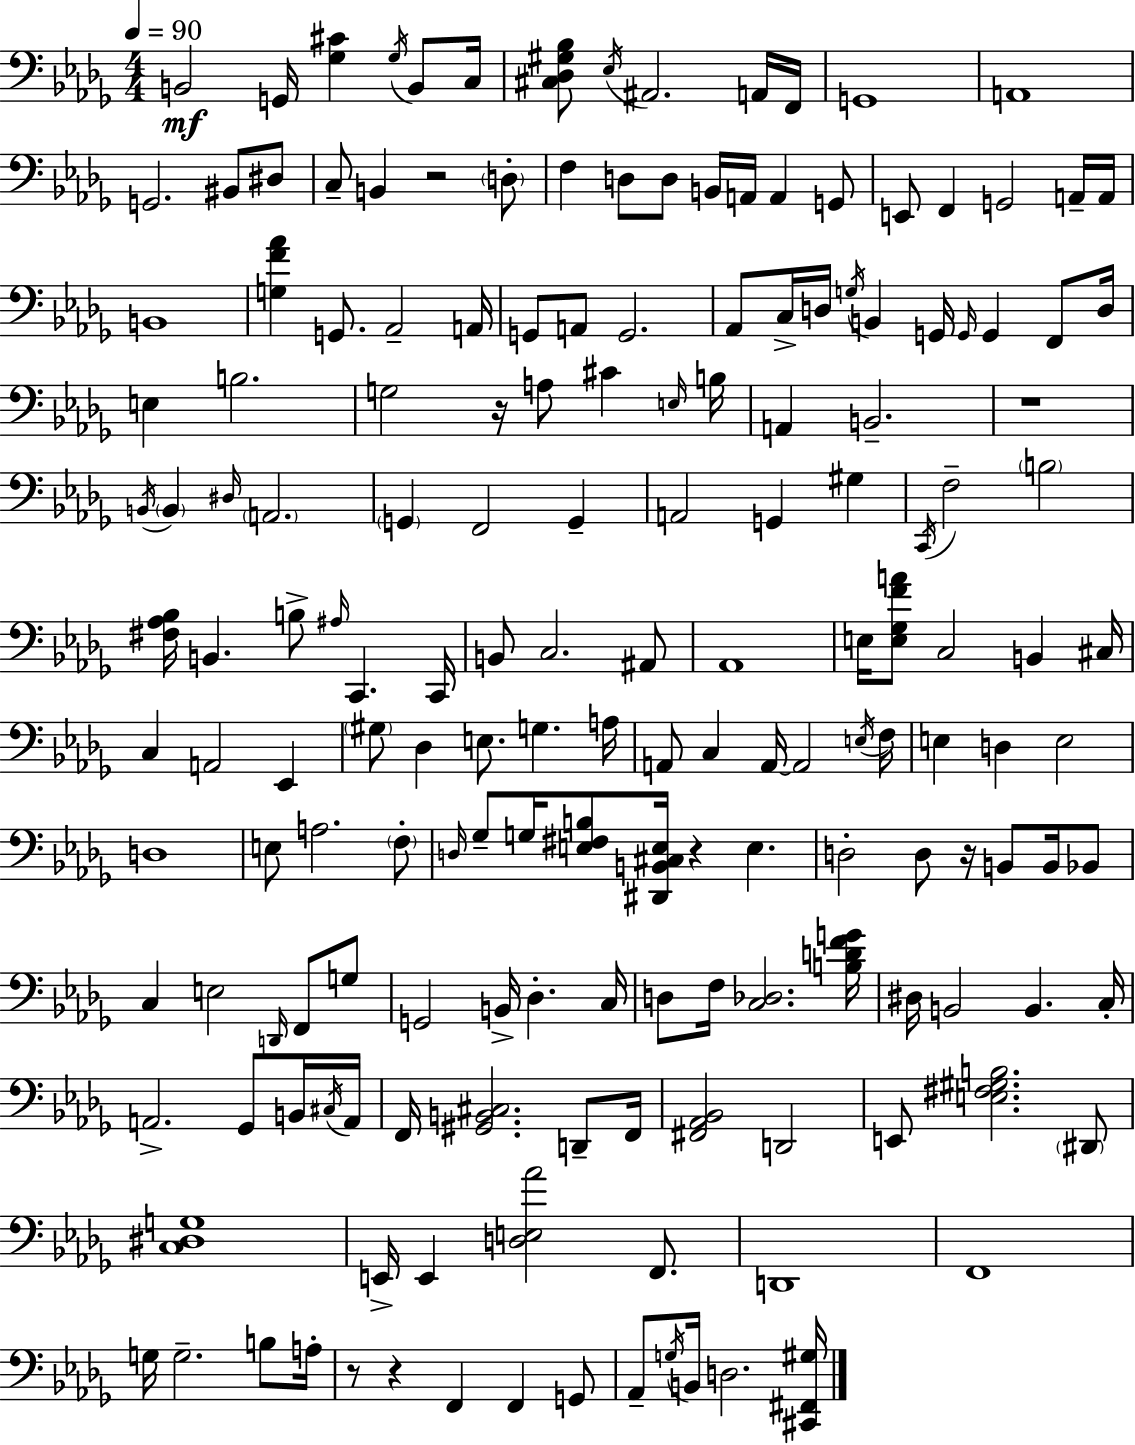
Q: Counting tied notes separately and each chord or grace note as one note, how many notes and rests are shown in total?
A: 175